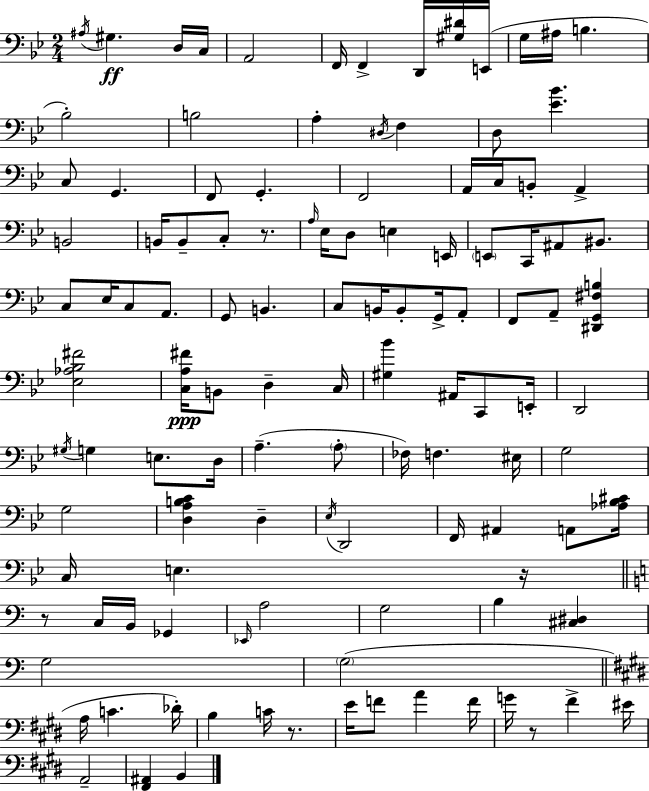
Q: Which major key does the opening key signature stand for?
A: Bb major